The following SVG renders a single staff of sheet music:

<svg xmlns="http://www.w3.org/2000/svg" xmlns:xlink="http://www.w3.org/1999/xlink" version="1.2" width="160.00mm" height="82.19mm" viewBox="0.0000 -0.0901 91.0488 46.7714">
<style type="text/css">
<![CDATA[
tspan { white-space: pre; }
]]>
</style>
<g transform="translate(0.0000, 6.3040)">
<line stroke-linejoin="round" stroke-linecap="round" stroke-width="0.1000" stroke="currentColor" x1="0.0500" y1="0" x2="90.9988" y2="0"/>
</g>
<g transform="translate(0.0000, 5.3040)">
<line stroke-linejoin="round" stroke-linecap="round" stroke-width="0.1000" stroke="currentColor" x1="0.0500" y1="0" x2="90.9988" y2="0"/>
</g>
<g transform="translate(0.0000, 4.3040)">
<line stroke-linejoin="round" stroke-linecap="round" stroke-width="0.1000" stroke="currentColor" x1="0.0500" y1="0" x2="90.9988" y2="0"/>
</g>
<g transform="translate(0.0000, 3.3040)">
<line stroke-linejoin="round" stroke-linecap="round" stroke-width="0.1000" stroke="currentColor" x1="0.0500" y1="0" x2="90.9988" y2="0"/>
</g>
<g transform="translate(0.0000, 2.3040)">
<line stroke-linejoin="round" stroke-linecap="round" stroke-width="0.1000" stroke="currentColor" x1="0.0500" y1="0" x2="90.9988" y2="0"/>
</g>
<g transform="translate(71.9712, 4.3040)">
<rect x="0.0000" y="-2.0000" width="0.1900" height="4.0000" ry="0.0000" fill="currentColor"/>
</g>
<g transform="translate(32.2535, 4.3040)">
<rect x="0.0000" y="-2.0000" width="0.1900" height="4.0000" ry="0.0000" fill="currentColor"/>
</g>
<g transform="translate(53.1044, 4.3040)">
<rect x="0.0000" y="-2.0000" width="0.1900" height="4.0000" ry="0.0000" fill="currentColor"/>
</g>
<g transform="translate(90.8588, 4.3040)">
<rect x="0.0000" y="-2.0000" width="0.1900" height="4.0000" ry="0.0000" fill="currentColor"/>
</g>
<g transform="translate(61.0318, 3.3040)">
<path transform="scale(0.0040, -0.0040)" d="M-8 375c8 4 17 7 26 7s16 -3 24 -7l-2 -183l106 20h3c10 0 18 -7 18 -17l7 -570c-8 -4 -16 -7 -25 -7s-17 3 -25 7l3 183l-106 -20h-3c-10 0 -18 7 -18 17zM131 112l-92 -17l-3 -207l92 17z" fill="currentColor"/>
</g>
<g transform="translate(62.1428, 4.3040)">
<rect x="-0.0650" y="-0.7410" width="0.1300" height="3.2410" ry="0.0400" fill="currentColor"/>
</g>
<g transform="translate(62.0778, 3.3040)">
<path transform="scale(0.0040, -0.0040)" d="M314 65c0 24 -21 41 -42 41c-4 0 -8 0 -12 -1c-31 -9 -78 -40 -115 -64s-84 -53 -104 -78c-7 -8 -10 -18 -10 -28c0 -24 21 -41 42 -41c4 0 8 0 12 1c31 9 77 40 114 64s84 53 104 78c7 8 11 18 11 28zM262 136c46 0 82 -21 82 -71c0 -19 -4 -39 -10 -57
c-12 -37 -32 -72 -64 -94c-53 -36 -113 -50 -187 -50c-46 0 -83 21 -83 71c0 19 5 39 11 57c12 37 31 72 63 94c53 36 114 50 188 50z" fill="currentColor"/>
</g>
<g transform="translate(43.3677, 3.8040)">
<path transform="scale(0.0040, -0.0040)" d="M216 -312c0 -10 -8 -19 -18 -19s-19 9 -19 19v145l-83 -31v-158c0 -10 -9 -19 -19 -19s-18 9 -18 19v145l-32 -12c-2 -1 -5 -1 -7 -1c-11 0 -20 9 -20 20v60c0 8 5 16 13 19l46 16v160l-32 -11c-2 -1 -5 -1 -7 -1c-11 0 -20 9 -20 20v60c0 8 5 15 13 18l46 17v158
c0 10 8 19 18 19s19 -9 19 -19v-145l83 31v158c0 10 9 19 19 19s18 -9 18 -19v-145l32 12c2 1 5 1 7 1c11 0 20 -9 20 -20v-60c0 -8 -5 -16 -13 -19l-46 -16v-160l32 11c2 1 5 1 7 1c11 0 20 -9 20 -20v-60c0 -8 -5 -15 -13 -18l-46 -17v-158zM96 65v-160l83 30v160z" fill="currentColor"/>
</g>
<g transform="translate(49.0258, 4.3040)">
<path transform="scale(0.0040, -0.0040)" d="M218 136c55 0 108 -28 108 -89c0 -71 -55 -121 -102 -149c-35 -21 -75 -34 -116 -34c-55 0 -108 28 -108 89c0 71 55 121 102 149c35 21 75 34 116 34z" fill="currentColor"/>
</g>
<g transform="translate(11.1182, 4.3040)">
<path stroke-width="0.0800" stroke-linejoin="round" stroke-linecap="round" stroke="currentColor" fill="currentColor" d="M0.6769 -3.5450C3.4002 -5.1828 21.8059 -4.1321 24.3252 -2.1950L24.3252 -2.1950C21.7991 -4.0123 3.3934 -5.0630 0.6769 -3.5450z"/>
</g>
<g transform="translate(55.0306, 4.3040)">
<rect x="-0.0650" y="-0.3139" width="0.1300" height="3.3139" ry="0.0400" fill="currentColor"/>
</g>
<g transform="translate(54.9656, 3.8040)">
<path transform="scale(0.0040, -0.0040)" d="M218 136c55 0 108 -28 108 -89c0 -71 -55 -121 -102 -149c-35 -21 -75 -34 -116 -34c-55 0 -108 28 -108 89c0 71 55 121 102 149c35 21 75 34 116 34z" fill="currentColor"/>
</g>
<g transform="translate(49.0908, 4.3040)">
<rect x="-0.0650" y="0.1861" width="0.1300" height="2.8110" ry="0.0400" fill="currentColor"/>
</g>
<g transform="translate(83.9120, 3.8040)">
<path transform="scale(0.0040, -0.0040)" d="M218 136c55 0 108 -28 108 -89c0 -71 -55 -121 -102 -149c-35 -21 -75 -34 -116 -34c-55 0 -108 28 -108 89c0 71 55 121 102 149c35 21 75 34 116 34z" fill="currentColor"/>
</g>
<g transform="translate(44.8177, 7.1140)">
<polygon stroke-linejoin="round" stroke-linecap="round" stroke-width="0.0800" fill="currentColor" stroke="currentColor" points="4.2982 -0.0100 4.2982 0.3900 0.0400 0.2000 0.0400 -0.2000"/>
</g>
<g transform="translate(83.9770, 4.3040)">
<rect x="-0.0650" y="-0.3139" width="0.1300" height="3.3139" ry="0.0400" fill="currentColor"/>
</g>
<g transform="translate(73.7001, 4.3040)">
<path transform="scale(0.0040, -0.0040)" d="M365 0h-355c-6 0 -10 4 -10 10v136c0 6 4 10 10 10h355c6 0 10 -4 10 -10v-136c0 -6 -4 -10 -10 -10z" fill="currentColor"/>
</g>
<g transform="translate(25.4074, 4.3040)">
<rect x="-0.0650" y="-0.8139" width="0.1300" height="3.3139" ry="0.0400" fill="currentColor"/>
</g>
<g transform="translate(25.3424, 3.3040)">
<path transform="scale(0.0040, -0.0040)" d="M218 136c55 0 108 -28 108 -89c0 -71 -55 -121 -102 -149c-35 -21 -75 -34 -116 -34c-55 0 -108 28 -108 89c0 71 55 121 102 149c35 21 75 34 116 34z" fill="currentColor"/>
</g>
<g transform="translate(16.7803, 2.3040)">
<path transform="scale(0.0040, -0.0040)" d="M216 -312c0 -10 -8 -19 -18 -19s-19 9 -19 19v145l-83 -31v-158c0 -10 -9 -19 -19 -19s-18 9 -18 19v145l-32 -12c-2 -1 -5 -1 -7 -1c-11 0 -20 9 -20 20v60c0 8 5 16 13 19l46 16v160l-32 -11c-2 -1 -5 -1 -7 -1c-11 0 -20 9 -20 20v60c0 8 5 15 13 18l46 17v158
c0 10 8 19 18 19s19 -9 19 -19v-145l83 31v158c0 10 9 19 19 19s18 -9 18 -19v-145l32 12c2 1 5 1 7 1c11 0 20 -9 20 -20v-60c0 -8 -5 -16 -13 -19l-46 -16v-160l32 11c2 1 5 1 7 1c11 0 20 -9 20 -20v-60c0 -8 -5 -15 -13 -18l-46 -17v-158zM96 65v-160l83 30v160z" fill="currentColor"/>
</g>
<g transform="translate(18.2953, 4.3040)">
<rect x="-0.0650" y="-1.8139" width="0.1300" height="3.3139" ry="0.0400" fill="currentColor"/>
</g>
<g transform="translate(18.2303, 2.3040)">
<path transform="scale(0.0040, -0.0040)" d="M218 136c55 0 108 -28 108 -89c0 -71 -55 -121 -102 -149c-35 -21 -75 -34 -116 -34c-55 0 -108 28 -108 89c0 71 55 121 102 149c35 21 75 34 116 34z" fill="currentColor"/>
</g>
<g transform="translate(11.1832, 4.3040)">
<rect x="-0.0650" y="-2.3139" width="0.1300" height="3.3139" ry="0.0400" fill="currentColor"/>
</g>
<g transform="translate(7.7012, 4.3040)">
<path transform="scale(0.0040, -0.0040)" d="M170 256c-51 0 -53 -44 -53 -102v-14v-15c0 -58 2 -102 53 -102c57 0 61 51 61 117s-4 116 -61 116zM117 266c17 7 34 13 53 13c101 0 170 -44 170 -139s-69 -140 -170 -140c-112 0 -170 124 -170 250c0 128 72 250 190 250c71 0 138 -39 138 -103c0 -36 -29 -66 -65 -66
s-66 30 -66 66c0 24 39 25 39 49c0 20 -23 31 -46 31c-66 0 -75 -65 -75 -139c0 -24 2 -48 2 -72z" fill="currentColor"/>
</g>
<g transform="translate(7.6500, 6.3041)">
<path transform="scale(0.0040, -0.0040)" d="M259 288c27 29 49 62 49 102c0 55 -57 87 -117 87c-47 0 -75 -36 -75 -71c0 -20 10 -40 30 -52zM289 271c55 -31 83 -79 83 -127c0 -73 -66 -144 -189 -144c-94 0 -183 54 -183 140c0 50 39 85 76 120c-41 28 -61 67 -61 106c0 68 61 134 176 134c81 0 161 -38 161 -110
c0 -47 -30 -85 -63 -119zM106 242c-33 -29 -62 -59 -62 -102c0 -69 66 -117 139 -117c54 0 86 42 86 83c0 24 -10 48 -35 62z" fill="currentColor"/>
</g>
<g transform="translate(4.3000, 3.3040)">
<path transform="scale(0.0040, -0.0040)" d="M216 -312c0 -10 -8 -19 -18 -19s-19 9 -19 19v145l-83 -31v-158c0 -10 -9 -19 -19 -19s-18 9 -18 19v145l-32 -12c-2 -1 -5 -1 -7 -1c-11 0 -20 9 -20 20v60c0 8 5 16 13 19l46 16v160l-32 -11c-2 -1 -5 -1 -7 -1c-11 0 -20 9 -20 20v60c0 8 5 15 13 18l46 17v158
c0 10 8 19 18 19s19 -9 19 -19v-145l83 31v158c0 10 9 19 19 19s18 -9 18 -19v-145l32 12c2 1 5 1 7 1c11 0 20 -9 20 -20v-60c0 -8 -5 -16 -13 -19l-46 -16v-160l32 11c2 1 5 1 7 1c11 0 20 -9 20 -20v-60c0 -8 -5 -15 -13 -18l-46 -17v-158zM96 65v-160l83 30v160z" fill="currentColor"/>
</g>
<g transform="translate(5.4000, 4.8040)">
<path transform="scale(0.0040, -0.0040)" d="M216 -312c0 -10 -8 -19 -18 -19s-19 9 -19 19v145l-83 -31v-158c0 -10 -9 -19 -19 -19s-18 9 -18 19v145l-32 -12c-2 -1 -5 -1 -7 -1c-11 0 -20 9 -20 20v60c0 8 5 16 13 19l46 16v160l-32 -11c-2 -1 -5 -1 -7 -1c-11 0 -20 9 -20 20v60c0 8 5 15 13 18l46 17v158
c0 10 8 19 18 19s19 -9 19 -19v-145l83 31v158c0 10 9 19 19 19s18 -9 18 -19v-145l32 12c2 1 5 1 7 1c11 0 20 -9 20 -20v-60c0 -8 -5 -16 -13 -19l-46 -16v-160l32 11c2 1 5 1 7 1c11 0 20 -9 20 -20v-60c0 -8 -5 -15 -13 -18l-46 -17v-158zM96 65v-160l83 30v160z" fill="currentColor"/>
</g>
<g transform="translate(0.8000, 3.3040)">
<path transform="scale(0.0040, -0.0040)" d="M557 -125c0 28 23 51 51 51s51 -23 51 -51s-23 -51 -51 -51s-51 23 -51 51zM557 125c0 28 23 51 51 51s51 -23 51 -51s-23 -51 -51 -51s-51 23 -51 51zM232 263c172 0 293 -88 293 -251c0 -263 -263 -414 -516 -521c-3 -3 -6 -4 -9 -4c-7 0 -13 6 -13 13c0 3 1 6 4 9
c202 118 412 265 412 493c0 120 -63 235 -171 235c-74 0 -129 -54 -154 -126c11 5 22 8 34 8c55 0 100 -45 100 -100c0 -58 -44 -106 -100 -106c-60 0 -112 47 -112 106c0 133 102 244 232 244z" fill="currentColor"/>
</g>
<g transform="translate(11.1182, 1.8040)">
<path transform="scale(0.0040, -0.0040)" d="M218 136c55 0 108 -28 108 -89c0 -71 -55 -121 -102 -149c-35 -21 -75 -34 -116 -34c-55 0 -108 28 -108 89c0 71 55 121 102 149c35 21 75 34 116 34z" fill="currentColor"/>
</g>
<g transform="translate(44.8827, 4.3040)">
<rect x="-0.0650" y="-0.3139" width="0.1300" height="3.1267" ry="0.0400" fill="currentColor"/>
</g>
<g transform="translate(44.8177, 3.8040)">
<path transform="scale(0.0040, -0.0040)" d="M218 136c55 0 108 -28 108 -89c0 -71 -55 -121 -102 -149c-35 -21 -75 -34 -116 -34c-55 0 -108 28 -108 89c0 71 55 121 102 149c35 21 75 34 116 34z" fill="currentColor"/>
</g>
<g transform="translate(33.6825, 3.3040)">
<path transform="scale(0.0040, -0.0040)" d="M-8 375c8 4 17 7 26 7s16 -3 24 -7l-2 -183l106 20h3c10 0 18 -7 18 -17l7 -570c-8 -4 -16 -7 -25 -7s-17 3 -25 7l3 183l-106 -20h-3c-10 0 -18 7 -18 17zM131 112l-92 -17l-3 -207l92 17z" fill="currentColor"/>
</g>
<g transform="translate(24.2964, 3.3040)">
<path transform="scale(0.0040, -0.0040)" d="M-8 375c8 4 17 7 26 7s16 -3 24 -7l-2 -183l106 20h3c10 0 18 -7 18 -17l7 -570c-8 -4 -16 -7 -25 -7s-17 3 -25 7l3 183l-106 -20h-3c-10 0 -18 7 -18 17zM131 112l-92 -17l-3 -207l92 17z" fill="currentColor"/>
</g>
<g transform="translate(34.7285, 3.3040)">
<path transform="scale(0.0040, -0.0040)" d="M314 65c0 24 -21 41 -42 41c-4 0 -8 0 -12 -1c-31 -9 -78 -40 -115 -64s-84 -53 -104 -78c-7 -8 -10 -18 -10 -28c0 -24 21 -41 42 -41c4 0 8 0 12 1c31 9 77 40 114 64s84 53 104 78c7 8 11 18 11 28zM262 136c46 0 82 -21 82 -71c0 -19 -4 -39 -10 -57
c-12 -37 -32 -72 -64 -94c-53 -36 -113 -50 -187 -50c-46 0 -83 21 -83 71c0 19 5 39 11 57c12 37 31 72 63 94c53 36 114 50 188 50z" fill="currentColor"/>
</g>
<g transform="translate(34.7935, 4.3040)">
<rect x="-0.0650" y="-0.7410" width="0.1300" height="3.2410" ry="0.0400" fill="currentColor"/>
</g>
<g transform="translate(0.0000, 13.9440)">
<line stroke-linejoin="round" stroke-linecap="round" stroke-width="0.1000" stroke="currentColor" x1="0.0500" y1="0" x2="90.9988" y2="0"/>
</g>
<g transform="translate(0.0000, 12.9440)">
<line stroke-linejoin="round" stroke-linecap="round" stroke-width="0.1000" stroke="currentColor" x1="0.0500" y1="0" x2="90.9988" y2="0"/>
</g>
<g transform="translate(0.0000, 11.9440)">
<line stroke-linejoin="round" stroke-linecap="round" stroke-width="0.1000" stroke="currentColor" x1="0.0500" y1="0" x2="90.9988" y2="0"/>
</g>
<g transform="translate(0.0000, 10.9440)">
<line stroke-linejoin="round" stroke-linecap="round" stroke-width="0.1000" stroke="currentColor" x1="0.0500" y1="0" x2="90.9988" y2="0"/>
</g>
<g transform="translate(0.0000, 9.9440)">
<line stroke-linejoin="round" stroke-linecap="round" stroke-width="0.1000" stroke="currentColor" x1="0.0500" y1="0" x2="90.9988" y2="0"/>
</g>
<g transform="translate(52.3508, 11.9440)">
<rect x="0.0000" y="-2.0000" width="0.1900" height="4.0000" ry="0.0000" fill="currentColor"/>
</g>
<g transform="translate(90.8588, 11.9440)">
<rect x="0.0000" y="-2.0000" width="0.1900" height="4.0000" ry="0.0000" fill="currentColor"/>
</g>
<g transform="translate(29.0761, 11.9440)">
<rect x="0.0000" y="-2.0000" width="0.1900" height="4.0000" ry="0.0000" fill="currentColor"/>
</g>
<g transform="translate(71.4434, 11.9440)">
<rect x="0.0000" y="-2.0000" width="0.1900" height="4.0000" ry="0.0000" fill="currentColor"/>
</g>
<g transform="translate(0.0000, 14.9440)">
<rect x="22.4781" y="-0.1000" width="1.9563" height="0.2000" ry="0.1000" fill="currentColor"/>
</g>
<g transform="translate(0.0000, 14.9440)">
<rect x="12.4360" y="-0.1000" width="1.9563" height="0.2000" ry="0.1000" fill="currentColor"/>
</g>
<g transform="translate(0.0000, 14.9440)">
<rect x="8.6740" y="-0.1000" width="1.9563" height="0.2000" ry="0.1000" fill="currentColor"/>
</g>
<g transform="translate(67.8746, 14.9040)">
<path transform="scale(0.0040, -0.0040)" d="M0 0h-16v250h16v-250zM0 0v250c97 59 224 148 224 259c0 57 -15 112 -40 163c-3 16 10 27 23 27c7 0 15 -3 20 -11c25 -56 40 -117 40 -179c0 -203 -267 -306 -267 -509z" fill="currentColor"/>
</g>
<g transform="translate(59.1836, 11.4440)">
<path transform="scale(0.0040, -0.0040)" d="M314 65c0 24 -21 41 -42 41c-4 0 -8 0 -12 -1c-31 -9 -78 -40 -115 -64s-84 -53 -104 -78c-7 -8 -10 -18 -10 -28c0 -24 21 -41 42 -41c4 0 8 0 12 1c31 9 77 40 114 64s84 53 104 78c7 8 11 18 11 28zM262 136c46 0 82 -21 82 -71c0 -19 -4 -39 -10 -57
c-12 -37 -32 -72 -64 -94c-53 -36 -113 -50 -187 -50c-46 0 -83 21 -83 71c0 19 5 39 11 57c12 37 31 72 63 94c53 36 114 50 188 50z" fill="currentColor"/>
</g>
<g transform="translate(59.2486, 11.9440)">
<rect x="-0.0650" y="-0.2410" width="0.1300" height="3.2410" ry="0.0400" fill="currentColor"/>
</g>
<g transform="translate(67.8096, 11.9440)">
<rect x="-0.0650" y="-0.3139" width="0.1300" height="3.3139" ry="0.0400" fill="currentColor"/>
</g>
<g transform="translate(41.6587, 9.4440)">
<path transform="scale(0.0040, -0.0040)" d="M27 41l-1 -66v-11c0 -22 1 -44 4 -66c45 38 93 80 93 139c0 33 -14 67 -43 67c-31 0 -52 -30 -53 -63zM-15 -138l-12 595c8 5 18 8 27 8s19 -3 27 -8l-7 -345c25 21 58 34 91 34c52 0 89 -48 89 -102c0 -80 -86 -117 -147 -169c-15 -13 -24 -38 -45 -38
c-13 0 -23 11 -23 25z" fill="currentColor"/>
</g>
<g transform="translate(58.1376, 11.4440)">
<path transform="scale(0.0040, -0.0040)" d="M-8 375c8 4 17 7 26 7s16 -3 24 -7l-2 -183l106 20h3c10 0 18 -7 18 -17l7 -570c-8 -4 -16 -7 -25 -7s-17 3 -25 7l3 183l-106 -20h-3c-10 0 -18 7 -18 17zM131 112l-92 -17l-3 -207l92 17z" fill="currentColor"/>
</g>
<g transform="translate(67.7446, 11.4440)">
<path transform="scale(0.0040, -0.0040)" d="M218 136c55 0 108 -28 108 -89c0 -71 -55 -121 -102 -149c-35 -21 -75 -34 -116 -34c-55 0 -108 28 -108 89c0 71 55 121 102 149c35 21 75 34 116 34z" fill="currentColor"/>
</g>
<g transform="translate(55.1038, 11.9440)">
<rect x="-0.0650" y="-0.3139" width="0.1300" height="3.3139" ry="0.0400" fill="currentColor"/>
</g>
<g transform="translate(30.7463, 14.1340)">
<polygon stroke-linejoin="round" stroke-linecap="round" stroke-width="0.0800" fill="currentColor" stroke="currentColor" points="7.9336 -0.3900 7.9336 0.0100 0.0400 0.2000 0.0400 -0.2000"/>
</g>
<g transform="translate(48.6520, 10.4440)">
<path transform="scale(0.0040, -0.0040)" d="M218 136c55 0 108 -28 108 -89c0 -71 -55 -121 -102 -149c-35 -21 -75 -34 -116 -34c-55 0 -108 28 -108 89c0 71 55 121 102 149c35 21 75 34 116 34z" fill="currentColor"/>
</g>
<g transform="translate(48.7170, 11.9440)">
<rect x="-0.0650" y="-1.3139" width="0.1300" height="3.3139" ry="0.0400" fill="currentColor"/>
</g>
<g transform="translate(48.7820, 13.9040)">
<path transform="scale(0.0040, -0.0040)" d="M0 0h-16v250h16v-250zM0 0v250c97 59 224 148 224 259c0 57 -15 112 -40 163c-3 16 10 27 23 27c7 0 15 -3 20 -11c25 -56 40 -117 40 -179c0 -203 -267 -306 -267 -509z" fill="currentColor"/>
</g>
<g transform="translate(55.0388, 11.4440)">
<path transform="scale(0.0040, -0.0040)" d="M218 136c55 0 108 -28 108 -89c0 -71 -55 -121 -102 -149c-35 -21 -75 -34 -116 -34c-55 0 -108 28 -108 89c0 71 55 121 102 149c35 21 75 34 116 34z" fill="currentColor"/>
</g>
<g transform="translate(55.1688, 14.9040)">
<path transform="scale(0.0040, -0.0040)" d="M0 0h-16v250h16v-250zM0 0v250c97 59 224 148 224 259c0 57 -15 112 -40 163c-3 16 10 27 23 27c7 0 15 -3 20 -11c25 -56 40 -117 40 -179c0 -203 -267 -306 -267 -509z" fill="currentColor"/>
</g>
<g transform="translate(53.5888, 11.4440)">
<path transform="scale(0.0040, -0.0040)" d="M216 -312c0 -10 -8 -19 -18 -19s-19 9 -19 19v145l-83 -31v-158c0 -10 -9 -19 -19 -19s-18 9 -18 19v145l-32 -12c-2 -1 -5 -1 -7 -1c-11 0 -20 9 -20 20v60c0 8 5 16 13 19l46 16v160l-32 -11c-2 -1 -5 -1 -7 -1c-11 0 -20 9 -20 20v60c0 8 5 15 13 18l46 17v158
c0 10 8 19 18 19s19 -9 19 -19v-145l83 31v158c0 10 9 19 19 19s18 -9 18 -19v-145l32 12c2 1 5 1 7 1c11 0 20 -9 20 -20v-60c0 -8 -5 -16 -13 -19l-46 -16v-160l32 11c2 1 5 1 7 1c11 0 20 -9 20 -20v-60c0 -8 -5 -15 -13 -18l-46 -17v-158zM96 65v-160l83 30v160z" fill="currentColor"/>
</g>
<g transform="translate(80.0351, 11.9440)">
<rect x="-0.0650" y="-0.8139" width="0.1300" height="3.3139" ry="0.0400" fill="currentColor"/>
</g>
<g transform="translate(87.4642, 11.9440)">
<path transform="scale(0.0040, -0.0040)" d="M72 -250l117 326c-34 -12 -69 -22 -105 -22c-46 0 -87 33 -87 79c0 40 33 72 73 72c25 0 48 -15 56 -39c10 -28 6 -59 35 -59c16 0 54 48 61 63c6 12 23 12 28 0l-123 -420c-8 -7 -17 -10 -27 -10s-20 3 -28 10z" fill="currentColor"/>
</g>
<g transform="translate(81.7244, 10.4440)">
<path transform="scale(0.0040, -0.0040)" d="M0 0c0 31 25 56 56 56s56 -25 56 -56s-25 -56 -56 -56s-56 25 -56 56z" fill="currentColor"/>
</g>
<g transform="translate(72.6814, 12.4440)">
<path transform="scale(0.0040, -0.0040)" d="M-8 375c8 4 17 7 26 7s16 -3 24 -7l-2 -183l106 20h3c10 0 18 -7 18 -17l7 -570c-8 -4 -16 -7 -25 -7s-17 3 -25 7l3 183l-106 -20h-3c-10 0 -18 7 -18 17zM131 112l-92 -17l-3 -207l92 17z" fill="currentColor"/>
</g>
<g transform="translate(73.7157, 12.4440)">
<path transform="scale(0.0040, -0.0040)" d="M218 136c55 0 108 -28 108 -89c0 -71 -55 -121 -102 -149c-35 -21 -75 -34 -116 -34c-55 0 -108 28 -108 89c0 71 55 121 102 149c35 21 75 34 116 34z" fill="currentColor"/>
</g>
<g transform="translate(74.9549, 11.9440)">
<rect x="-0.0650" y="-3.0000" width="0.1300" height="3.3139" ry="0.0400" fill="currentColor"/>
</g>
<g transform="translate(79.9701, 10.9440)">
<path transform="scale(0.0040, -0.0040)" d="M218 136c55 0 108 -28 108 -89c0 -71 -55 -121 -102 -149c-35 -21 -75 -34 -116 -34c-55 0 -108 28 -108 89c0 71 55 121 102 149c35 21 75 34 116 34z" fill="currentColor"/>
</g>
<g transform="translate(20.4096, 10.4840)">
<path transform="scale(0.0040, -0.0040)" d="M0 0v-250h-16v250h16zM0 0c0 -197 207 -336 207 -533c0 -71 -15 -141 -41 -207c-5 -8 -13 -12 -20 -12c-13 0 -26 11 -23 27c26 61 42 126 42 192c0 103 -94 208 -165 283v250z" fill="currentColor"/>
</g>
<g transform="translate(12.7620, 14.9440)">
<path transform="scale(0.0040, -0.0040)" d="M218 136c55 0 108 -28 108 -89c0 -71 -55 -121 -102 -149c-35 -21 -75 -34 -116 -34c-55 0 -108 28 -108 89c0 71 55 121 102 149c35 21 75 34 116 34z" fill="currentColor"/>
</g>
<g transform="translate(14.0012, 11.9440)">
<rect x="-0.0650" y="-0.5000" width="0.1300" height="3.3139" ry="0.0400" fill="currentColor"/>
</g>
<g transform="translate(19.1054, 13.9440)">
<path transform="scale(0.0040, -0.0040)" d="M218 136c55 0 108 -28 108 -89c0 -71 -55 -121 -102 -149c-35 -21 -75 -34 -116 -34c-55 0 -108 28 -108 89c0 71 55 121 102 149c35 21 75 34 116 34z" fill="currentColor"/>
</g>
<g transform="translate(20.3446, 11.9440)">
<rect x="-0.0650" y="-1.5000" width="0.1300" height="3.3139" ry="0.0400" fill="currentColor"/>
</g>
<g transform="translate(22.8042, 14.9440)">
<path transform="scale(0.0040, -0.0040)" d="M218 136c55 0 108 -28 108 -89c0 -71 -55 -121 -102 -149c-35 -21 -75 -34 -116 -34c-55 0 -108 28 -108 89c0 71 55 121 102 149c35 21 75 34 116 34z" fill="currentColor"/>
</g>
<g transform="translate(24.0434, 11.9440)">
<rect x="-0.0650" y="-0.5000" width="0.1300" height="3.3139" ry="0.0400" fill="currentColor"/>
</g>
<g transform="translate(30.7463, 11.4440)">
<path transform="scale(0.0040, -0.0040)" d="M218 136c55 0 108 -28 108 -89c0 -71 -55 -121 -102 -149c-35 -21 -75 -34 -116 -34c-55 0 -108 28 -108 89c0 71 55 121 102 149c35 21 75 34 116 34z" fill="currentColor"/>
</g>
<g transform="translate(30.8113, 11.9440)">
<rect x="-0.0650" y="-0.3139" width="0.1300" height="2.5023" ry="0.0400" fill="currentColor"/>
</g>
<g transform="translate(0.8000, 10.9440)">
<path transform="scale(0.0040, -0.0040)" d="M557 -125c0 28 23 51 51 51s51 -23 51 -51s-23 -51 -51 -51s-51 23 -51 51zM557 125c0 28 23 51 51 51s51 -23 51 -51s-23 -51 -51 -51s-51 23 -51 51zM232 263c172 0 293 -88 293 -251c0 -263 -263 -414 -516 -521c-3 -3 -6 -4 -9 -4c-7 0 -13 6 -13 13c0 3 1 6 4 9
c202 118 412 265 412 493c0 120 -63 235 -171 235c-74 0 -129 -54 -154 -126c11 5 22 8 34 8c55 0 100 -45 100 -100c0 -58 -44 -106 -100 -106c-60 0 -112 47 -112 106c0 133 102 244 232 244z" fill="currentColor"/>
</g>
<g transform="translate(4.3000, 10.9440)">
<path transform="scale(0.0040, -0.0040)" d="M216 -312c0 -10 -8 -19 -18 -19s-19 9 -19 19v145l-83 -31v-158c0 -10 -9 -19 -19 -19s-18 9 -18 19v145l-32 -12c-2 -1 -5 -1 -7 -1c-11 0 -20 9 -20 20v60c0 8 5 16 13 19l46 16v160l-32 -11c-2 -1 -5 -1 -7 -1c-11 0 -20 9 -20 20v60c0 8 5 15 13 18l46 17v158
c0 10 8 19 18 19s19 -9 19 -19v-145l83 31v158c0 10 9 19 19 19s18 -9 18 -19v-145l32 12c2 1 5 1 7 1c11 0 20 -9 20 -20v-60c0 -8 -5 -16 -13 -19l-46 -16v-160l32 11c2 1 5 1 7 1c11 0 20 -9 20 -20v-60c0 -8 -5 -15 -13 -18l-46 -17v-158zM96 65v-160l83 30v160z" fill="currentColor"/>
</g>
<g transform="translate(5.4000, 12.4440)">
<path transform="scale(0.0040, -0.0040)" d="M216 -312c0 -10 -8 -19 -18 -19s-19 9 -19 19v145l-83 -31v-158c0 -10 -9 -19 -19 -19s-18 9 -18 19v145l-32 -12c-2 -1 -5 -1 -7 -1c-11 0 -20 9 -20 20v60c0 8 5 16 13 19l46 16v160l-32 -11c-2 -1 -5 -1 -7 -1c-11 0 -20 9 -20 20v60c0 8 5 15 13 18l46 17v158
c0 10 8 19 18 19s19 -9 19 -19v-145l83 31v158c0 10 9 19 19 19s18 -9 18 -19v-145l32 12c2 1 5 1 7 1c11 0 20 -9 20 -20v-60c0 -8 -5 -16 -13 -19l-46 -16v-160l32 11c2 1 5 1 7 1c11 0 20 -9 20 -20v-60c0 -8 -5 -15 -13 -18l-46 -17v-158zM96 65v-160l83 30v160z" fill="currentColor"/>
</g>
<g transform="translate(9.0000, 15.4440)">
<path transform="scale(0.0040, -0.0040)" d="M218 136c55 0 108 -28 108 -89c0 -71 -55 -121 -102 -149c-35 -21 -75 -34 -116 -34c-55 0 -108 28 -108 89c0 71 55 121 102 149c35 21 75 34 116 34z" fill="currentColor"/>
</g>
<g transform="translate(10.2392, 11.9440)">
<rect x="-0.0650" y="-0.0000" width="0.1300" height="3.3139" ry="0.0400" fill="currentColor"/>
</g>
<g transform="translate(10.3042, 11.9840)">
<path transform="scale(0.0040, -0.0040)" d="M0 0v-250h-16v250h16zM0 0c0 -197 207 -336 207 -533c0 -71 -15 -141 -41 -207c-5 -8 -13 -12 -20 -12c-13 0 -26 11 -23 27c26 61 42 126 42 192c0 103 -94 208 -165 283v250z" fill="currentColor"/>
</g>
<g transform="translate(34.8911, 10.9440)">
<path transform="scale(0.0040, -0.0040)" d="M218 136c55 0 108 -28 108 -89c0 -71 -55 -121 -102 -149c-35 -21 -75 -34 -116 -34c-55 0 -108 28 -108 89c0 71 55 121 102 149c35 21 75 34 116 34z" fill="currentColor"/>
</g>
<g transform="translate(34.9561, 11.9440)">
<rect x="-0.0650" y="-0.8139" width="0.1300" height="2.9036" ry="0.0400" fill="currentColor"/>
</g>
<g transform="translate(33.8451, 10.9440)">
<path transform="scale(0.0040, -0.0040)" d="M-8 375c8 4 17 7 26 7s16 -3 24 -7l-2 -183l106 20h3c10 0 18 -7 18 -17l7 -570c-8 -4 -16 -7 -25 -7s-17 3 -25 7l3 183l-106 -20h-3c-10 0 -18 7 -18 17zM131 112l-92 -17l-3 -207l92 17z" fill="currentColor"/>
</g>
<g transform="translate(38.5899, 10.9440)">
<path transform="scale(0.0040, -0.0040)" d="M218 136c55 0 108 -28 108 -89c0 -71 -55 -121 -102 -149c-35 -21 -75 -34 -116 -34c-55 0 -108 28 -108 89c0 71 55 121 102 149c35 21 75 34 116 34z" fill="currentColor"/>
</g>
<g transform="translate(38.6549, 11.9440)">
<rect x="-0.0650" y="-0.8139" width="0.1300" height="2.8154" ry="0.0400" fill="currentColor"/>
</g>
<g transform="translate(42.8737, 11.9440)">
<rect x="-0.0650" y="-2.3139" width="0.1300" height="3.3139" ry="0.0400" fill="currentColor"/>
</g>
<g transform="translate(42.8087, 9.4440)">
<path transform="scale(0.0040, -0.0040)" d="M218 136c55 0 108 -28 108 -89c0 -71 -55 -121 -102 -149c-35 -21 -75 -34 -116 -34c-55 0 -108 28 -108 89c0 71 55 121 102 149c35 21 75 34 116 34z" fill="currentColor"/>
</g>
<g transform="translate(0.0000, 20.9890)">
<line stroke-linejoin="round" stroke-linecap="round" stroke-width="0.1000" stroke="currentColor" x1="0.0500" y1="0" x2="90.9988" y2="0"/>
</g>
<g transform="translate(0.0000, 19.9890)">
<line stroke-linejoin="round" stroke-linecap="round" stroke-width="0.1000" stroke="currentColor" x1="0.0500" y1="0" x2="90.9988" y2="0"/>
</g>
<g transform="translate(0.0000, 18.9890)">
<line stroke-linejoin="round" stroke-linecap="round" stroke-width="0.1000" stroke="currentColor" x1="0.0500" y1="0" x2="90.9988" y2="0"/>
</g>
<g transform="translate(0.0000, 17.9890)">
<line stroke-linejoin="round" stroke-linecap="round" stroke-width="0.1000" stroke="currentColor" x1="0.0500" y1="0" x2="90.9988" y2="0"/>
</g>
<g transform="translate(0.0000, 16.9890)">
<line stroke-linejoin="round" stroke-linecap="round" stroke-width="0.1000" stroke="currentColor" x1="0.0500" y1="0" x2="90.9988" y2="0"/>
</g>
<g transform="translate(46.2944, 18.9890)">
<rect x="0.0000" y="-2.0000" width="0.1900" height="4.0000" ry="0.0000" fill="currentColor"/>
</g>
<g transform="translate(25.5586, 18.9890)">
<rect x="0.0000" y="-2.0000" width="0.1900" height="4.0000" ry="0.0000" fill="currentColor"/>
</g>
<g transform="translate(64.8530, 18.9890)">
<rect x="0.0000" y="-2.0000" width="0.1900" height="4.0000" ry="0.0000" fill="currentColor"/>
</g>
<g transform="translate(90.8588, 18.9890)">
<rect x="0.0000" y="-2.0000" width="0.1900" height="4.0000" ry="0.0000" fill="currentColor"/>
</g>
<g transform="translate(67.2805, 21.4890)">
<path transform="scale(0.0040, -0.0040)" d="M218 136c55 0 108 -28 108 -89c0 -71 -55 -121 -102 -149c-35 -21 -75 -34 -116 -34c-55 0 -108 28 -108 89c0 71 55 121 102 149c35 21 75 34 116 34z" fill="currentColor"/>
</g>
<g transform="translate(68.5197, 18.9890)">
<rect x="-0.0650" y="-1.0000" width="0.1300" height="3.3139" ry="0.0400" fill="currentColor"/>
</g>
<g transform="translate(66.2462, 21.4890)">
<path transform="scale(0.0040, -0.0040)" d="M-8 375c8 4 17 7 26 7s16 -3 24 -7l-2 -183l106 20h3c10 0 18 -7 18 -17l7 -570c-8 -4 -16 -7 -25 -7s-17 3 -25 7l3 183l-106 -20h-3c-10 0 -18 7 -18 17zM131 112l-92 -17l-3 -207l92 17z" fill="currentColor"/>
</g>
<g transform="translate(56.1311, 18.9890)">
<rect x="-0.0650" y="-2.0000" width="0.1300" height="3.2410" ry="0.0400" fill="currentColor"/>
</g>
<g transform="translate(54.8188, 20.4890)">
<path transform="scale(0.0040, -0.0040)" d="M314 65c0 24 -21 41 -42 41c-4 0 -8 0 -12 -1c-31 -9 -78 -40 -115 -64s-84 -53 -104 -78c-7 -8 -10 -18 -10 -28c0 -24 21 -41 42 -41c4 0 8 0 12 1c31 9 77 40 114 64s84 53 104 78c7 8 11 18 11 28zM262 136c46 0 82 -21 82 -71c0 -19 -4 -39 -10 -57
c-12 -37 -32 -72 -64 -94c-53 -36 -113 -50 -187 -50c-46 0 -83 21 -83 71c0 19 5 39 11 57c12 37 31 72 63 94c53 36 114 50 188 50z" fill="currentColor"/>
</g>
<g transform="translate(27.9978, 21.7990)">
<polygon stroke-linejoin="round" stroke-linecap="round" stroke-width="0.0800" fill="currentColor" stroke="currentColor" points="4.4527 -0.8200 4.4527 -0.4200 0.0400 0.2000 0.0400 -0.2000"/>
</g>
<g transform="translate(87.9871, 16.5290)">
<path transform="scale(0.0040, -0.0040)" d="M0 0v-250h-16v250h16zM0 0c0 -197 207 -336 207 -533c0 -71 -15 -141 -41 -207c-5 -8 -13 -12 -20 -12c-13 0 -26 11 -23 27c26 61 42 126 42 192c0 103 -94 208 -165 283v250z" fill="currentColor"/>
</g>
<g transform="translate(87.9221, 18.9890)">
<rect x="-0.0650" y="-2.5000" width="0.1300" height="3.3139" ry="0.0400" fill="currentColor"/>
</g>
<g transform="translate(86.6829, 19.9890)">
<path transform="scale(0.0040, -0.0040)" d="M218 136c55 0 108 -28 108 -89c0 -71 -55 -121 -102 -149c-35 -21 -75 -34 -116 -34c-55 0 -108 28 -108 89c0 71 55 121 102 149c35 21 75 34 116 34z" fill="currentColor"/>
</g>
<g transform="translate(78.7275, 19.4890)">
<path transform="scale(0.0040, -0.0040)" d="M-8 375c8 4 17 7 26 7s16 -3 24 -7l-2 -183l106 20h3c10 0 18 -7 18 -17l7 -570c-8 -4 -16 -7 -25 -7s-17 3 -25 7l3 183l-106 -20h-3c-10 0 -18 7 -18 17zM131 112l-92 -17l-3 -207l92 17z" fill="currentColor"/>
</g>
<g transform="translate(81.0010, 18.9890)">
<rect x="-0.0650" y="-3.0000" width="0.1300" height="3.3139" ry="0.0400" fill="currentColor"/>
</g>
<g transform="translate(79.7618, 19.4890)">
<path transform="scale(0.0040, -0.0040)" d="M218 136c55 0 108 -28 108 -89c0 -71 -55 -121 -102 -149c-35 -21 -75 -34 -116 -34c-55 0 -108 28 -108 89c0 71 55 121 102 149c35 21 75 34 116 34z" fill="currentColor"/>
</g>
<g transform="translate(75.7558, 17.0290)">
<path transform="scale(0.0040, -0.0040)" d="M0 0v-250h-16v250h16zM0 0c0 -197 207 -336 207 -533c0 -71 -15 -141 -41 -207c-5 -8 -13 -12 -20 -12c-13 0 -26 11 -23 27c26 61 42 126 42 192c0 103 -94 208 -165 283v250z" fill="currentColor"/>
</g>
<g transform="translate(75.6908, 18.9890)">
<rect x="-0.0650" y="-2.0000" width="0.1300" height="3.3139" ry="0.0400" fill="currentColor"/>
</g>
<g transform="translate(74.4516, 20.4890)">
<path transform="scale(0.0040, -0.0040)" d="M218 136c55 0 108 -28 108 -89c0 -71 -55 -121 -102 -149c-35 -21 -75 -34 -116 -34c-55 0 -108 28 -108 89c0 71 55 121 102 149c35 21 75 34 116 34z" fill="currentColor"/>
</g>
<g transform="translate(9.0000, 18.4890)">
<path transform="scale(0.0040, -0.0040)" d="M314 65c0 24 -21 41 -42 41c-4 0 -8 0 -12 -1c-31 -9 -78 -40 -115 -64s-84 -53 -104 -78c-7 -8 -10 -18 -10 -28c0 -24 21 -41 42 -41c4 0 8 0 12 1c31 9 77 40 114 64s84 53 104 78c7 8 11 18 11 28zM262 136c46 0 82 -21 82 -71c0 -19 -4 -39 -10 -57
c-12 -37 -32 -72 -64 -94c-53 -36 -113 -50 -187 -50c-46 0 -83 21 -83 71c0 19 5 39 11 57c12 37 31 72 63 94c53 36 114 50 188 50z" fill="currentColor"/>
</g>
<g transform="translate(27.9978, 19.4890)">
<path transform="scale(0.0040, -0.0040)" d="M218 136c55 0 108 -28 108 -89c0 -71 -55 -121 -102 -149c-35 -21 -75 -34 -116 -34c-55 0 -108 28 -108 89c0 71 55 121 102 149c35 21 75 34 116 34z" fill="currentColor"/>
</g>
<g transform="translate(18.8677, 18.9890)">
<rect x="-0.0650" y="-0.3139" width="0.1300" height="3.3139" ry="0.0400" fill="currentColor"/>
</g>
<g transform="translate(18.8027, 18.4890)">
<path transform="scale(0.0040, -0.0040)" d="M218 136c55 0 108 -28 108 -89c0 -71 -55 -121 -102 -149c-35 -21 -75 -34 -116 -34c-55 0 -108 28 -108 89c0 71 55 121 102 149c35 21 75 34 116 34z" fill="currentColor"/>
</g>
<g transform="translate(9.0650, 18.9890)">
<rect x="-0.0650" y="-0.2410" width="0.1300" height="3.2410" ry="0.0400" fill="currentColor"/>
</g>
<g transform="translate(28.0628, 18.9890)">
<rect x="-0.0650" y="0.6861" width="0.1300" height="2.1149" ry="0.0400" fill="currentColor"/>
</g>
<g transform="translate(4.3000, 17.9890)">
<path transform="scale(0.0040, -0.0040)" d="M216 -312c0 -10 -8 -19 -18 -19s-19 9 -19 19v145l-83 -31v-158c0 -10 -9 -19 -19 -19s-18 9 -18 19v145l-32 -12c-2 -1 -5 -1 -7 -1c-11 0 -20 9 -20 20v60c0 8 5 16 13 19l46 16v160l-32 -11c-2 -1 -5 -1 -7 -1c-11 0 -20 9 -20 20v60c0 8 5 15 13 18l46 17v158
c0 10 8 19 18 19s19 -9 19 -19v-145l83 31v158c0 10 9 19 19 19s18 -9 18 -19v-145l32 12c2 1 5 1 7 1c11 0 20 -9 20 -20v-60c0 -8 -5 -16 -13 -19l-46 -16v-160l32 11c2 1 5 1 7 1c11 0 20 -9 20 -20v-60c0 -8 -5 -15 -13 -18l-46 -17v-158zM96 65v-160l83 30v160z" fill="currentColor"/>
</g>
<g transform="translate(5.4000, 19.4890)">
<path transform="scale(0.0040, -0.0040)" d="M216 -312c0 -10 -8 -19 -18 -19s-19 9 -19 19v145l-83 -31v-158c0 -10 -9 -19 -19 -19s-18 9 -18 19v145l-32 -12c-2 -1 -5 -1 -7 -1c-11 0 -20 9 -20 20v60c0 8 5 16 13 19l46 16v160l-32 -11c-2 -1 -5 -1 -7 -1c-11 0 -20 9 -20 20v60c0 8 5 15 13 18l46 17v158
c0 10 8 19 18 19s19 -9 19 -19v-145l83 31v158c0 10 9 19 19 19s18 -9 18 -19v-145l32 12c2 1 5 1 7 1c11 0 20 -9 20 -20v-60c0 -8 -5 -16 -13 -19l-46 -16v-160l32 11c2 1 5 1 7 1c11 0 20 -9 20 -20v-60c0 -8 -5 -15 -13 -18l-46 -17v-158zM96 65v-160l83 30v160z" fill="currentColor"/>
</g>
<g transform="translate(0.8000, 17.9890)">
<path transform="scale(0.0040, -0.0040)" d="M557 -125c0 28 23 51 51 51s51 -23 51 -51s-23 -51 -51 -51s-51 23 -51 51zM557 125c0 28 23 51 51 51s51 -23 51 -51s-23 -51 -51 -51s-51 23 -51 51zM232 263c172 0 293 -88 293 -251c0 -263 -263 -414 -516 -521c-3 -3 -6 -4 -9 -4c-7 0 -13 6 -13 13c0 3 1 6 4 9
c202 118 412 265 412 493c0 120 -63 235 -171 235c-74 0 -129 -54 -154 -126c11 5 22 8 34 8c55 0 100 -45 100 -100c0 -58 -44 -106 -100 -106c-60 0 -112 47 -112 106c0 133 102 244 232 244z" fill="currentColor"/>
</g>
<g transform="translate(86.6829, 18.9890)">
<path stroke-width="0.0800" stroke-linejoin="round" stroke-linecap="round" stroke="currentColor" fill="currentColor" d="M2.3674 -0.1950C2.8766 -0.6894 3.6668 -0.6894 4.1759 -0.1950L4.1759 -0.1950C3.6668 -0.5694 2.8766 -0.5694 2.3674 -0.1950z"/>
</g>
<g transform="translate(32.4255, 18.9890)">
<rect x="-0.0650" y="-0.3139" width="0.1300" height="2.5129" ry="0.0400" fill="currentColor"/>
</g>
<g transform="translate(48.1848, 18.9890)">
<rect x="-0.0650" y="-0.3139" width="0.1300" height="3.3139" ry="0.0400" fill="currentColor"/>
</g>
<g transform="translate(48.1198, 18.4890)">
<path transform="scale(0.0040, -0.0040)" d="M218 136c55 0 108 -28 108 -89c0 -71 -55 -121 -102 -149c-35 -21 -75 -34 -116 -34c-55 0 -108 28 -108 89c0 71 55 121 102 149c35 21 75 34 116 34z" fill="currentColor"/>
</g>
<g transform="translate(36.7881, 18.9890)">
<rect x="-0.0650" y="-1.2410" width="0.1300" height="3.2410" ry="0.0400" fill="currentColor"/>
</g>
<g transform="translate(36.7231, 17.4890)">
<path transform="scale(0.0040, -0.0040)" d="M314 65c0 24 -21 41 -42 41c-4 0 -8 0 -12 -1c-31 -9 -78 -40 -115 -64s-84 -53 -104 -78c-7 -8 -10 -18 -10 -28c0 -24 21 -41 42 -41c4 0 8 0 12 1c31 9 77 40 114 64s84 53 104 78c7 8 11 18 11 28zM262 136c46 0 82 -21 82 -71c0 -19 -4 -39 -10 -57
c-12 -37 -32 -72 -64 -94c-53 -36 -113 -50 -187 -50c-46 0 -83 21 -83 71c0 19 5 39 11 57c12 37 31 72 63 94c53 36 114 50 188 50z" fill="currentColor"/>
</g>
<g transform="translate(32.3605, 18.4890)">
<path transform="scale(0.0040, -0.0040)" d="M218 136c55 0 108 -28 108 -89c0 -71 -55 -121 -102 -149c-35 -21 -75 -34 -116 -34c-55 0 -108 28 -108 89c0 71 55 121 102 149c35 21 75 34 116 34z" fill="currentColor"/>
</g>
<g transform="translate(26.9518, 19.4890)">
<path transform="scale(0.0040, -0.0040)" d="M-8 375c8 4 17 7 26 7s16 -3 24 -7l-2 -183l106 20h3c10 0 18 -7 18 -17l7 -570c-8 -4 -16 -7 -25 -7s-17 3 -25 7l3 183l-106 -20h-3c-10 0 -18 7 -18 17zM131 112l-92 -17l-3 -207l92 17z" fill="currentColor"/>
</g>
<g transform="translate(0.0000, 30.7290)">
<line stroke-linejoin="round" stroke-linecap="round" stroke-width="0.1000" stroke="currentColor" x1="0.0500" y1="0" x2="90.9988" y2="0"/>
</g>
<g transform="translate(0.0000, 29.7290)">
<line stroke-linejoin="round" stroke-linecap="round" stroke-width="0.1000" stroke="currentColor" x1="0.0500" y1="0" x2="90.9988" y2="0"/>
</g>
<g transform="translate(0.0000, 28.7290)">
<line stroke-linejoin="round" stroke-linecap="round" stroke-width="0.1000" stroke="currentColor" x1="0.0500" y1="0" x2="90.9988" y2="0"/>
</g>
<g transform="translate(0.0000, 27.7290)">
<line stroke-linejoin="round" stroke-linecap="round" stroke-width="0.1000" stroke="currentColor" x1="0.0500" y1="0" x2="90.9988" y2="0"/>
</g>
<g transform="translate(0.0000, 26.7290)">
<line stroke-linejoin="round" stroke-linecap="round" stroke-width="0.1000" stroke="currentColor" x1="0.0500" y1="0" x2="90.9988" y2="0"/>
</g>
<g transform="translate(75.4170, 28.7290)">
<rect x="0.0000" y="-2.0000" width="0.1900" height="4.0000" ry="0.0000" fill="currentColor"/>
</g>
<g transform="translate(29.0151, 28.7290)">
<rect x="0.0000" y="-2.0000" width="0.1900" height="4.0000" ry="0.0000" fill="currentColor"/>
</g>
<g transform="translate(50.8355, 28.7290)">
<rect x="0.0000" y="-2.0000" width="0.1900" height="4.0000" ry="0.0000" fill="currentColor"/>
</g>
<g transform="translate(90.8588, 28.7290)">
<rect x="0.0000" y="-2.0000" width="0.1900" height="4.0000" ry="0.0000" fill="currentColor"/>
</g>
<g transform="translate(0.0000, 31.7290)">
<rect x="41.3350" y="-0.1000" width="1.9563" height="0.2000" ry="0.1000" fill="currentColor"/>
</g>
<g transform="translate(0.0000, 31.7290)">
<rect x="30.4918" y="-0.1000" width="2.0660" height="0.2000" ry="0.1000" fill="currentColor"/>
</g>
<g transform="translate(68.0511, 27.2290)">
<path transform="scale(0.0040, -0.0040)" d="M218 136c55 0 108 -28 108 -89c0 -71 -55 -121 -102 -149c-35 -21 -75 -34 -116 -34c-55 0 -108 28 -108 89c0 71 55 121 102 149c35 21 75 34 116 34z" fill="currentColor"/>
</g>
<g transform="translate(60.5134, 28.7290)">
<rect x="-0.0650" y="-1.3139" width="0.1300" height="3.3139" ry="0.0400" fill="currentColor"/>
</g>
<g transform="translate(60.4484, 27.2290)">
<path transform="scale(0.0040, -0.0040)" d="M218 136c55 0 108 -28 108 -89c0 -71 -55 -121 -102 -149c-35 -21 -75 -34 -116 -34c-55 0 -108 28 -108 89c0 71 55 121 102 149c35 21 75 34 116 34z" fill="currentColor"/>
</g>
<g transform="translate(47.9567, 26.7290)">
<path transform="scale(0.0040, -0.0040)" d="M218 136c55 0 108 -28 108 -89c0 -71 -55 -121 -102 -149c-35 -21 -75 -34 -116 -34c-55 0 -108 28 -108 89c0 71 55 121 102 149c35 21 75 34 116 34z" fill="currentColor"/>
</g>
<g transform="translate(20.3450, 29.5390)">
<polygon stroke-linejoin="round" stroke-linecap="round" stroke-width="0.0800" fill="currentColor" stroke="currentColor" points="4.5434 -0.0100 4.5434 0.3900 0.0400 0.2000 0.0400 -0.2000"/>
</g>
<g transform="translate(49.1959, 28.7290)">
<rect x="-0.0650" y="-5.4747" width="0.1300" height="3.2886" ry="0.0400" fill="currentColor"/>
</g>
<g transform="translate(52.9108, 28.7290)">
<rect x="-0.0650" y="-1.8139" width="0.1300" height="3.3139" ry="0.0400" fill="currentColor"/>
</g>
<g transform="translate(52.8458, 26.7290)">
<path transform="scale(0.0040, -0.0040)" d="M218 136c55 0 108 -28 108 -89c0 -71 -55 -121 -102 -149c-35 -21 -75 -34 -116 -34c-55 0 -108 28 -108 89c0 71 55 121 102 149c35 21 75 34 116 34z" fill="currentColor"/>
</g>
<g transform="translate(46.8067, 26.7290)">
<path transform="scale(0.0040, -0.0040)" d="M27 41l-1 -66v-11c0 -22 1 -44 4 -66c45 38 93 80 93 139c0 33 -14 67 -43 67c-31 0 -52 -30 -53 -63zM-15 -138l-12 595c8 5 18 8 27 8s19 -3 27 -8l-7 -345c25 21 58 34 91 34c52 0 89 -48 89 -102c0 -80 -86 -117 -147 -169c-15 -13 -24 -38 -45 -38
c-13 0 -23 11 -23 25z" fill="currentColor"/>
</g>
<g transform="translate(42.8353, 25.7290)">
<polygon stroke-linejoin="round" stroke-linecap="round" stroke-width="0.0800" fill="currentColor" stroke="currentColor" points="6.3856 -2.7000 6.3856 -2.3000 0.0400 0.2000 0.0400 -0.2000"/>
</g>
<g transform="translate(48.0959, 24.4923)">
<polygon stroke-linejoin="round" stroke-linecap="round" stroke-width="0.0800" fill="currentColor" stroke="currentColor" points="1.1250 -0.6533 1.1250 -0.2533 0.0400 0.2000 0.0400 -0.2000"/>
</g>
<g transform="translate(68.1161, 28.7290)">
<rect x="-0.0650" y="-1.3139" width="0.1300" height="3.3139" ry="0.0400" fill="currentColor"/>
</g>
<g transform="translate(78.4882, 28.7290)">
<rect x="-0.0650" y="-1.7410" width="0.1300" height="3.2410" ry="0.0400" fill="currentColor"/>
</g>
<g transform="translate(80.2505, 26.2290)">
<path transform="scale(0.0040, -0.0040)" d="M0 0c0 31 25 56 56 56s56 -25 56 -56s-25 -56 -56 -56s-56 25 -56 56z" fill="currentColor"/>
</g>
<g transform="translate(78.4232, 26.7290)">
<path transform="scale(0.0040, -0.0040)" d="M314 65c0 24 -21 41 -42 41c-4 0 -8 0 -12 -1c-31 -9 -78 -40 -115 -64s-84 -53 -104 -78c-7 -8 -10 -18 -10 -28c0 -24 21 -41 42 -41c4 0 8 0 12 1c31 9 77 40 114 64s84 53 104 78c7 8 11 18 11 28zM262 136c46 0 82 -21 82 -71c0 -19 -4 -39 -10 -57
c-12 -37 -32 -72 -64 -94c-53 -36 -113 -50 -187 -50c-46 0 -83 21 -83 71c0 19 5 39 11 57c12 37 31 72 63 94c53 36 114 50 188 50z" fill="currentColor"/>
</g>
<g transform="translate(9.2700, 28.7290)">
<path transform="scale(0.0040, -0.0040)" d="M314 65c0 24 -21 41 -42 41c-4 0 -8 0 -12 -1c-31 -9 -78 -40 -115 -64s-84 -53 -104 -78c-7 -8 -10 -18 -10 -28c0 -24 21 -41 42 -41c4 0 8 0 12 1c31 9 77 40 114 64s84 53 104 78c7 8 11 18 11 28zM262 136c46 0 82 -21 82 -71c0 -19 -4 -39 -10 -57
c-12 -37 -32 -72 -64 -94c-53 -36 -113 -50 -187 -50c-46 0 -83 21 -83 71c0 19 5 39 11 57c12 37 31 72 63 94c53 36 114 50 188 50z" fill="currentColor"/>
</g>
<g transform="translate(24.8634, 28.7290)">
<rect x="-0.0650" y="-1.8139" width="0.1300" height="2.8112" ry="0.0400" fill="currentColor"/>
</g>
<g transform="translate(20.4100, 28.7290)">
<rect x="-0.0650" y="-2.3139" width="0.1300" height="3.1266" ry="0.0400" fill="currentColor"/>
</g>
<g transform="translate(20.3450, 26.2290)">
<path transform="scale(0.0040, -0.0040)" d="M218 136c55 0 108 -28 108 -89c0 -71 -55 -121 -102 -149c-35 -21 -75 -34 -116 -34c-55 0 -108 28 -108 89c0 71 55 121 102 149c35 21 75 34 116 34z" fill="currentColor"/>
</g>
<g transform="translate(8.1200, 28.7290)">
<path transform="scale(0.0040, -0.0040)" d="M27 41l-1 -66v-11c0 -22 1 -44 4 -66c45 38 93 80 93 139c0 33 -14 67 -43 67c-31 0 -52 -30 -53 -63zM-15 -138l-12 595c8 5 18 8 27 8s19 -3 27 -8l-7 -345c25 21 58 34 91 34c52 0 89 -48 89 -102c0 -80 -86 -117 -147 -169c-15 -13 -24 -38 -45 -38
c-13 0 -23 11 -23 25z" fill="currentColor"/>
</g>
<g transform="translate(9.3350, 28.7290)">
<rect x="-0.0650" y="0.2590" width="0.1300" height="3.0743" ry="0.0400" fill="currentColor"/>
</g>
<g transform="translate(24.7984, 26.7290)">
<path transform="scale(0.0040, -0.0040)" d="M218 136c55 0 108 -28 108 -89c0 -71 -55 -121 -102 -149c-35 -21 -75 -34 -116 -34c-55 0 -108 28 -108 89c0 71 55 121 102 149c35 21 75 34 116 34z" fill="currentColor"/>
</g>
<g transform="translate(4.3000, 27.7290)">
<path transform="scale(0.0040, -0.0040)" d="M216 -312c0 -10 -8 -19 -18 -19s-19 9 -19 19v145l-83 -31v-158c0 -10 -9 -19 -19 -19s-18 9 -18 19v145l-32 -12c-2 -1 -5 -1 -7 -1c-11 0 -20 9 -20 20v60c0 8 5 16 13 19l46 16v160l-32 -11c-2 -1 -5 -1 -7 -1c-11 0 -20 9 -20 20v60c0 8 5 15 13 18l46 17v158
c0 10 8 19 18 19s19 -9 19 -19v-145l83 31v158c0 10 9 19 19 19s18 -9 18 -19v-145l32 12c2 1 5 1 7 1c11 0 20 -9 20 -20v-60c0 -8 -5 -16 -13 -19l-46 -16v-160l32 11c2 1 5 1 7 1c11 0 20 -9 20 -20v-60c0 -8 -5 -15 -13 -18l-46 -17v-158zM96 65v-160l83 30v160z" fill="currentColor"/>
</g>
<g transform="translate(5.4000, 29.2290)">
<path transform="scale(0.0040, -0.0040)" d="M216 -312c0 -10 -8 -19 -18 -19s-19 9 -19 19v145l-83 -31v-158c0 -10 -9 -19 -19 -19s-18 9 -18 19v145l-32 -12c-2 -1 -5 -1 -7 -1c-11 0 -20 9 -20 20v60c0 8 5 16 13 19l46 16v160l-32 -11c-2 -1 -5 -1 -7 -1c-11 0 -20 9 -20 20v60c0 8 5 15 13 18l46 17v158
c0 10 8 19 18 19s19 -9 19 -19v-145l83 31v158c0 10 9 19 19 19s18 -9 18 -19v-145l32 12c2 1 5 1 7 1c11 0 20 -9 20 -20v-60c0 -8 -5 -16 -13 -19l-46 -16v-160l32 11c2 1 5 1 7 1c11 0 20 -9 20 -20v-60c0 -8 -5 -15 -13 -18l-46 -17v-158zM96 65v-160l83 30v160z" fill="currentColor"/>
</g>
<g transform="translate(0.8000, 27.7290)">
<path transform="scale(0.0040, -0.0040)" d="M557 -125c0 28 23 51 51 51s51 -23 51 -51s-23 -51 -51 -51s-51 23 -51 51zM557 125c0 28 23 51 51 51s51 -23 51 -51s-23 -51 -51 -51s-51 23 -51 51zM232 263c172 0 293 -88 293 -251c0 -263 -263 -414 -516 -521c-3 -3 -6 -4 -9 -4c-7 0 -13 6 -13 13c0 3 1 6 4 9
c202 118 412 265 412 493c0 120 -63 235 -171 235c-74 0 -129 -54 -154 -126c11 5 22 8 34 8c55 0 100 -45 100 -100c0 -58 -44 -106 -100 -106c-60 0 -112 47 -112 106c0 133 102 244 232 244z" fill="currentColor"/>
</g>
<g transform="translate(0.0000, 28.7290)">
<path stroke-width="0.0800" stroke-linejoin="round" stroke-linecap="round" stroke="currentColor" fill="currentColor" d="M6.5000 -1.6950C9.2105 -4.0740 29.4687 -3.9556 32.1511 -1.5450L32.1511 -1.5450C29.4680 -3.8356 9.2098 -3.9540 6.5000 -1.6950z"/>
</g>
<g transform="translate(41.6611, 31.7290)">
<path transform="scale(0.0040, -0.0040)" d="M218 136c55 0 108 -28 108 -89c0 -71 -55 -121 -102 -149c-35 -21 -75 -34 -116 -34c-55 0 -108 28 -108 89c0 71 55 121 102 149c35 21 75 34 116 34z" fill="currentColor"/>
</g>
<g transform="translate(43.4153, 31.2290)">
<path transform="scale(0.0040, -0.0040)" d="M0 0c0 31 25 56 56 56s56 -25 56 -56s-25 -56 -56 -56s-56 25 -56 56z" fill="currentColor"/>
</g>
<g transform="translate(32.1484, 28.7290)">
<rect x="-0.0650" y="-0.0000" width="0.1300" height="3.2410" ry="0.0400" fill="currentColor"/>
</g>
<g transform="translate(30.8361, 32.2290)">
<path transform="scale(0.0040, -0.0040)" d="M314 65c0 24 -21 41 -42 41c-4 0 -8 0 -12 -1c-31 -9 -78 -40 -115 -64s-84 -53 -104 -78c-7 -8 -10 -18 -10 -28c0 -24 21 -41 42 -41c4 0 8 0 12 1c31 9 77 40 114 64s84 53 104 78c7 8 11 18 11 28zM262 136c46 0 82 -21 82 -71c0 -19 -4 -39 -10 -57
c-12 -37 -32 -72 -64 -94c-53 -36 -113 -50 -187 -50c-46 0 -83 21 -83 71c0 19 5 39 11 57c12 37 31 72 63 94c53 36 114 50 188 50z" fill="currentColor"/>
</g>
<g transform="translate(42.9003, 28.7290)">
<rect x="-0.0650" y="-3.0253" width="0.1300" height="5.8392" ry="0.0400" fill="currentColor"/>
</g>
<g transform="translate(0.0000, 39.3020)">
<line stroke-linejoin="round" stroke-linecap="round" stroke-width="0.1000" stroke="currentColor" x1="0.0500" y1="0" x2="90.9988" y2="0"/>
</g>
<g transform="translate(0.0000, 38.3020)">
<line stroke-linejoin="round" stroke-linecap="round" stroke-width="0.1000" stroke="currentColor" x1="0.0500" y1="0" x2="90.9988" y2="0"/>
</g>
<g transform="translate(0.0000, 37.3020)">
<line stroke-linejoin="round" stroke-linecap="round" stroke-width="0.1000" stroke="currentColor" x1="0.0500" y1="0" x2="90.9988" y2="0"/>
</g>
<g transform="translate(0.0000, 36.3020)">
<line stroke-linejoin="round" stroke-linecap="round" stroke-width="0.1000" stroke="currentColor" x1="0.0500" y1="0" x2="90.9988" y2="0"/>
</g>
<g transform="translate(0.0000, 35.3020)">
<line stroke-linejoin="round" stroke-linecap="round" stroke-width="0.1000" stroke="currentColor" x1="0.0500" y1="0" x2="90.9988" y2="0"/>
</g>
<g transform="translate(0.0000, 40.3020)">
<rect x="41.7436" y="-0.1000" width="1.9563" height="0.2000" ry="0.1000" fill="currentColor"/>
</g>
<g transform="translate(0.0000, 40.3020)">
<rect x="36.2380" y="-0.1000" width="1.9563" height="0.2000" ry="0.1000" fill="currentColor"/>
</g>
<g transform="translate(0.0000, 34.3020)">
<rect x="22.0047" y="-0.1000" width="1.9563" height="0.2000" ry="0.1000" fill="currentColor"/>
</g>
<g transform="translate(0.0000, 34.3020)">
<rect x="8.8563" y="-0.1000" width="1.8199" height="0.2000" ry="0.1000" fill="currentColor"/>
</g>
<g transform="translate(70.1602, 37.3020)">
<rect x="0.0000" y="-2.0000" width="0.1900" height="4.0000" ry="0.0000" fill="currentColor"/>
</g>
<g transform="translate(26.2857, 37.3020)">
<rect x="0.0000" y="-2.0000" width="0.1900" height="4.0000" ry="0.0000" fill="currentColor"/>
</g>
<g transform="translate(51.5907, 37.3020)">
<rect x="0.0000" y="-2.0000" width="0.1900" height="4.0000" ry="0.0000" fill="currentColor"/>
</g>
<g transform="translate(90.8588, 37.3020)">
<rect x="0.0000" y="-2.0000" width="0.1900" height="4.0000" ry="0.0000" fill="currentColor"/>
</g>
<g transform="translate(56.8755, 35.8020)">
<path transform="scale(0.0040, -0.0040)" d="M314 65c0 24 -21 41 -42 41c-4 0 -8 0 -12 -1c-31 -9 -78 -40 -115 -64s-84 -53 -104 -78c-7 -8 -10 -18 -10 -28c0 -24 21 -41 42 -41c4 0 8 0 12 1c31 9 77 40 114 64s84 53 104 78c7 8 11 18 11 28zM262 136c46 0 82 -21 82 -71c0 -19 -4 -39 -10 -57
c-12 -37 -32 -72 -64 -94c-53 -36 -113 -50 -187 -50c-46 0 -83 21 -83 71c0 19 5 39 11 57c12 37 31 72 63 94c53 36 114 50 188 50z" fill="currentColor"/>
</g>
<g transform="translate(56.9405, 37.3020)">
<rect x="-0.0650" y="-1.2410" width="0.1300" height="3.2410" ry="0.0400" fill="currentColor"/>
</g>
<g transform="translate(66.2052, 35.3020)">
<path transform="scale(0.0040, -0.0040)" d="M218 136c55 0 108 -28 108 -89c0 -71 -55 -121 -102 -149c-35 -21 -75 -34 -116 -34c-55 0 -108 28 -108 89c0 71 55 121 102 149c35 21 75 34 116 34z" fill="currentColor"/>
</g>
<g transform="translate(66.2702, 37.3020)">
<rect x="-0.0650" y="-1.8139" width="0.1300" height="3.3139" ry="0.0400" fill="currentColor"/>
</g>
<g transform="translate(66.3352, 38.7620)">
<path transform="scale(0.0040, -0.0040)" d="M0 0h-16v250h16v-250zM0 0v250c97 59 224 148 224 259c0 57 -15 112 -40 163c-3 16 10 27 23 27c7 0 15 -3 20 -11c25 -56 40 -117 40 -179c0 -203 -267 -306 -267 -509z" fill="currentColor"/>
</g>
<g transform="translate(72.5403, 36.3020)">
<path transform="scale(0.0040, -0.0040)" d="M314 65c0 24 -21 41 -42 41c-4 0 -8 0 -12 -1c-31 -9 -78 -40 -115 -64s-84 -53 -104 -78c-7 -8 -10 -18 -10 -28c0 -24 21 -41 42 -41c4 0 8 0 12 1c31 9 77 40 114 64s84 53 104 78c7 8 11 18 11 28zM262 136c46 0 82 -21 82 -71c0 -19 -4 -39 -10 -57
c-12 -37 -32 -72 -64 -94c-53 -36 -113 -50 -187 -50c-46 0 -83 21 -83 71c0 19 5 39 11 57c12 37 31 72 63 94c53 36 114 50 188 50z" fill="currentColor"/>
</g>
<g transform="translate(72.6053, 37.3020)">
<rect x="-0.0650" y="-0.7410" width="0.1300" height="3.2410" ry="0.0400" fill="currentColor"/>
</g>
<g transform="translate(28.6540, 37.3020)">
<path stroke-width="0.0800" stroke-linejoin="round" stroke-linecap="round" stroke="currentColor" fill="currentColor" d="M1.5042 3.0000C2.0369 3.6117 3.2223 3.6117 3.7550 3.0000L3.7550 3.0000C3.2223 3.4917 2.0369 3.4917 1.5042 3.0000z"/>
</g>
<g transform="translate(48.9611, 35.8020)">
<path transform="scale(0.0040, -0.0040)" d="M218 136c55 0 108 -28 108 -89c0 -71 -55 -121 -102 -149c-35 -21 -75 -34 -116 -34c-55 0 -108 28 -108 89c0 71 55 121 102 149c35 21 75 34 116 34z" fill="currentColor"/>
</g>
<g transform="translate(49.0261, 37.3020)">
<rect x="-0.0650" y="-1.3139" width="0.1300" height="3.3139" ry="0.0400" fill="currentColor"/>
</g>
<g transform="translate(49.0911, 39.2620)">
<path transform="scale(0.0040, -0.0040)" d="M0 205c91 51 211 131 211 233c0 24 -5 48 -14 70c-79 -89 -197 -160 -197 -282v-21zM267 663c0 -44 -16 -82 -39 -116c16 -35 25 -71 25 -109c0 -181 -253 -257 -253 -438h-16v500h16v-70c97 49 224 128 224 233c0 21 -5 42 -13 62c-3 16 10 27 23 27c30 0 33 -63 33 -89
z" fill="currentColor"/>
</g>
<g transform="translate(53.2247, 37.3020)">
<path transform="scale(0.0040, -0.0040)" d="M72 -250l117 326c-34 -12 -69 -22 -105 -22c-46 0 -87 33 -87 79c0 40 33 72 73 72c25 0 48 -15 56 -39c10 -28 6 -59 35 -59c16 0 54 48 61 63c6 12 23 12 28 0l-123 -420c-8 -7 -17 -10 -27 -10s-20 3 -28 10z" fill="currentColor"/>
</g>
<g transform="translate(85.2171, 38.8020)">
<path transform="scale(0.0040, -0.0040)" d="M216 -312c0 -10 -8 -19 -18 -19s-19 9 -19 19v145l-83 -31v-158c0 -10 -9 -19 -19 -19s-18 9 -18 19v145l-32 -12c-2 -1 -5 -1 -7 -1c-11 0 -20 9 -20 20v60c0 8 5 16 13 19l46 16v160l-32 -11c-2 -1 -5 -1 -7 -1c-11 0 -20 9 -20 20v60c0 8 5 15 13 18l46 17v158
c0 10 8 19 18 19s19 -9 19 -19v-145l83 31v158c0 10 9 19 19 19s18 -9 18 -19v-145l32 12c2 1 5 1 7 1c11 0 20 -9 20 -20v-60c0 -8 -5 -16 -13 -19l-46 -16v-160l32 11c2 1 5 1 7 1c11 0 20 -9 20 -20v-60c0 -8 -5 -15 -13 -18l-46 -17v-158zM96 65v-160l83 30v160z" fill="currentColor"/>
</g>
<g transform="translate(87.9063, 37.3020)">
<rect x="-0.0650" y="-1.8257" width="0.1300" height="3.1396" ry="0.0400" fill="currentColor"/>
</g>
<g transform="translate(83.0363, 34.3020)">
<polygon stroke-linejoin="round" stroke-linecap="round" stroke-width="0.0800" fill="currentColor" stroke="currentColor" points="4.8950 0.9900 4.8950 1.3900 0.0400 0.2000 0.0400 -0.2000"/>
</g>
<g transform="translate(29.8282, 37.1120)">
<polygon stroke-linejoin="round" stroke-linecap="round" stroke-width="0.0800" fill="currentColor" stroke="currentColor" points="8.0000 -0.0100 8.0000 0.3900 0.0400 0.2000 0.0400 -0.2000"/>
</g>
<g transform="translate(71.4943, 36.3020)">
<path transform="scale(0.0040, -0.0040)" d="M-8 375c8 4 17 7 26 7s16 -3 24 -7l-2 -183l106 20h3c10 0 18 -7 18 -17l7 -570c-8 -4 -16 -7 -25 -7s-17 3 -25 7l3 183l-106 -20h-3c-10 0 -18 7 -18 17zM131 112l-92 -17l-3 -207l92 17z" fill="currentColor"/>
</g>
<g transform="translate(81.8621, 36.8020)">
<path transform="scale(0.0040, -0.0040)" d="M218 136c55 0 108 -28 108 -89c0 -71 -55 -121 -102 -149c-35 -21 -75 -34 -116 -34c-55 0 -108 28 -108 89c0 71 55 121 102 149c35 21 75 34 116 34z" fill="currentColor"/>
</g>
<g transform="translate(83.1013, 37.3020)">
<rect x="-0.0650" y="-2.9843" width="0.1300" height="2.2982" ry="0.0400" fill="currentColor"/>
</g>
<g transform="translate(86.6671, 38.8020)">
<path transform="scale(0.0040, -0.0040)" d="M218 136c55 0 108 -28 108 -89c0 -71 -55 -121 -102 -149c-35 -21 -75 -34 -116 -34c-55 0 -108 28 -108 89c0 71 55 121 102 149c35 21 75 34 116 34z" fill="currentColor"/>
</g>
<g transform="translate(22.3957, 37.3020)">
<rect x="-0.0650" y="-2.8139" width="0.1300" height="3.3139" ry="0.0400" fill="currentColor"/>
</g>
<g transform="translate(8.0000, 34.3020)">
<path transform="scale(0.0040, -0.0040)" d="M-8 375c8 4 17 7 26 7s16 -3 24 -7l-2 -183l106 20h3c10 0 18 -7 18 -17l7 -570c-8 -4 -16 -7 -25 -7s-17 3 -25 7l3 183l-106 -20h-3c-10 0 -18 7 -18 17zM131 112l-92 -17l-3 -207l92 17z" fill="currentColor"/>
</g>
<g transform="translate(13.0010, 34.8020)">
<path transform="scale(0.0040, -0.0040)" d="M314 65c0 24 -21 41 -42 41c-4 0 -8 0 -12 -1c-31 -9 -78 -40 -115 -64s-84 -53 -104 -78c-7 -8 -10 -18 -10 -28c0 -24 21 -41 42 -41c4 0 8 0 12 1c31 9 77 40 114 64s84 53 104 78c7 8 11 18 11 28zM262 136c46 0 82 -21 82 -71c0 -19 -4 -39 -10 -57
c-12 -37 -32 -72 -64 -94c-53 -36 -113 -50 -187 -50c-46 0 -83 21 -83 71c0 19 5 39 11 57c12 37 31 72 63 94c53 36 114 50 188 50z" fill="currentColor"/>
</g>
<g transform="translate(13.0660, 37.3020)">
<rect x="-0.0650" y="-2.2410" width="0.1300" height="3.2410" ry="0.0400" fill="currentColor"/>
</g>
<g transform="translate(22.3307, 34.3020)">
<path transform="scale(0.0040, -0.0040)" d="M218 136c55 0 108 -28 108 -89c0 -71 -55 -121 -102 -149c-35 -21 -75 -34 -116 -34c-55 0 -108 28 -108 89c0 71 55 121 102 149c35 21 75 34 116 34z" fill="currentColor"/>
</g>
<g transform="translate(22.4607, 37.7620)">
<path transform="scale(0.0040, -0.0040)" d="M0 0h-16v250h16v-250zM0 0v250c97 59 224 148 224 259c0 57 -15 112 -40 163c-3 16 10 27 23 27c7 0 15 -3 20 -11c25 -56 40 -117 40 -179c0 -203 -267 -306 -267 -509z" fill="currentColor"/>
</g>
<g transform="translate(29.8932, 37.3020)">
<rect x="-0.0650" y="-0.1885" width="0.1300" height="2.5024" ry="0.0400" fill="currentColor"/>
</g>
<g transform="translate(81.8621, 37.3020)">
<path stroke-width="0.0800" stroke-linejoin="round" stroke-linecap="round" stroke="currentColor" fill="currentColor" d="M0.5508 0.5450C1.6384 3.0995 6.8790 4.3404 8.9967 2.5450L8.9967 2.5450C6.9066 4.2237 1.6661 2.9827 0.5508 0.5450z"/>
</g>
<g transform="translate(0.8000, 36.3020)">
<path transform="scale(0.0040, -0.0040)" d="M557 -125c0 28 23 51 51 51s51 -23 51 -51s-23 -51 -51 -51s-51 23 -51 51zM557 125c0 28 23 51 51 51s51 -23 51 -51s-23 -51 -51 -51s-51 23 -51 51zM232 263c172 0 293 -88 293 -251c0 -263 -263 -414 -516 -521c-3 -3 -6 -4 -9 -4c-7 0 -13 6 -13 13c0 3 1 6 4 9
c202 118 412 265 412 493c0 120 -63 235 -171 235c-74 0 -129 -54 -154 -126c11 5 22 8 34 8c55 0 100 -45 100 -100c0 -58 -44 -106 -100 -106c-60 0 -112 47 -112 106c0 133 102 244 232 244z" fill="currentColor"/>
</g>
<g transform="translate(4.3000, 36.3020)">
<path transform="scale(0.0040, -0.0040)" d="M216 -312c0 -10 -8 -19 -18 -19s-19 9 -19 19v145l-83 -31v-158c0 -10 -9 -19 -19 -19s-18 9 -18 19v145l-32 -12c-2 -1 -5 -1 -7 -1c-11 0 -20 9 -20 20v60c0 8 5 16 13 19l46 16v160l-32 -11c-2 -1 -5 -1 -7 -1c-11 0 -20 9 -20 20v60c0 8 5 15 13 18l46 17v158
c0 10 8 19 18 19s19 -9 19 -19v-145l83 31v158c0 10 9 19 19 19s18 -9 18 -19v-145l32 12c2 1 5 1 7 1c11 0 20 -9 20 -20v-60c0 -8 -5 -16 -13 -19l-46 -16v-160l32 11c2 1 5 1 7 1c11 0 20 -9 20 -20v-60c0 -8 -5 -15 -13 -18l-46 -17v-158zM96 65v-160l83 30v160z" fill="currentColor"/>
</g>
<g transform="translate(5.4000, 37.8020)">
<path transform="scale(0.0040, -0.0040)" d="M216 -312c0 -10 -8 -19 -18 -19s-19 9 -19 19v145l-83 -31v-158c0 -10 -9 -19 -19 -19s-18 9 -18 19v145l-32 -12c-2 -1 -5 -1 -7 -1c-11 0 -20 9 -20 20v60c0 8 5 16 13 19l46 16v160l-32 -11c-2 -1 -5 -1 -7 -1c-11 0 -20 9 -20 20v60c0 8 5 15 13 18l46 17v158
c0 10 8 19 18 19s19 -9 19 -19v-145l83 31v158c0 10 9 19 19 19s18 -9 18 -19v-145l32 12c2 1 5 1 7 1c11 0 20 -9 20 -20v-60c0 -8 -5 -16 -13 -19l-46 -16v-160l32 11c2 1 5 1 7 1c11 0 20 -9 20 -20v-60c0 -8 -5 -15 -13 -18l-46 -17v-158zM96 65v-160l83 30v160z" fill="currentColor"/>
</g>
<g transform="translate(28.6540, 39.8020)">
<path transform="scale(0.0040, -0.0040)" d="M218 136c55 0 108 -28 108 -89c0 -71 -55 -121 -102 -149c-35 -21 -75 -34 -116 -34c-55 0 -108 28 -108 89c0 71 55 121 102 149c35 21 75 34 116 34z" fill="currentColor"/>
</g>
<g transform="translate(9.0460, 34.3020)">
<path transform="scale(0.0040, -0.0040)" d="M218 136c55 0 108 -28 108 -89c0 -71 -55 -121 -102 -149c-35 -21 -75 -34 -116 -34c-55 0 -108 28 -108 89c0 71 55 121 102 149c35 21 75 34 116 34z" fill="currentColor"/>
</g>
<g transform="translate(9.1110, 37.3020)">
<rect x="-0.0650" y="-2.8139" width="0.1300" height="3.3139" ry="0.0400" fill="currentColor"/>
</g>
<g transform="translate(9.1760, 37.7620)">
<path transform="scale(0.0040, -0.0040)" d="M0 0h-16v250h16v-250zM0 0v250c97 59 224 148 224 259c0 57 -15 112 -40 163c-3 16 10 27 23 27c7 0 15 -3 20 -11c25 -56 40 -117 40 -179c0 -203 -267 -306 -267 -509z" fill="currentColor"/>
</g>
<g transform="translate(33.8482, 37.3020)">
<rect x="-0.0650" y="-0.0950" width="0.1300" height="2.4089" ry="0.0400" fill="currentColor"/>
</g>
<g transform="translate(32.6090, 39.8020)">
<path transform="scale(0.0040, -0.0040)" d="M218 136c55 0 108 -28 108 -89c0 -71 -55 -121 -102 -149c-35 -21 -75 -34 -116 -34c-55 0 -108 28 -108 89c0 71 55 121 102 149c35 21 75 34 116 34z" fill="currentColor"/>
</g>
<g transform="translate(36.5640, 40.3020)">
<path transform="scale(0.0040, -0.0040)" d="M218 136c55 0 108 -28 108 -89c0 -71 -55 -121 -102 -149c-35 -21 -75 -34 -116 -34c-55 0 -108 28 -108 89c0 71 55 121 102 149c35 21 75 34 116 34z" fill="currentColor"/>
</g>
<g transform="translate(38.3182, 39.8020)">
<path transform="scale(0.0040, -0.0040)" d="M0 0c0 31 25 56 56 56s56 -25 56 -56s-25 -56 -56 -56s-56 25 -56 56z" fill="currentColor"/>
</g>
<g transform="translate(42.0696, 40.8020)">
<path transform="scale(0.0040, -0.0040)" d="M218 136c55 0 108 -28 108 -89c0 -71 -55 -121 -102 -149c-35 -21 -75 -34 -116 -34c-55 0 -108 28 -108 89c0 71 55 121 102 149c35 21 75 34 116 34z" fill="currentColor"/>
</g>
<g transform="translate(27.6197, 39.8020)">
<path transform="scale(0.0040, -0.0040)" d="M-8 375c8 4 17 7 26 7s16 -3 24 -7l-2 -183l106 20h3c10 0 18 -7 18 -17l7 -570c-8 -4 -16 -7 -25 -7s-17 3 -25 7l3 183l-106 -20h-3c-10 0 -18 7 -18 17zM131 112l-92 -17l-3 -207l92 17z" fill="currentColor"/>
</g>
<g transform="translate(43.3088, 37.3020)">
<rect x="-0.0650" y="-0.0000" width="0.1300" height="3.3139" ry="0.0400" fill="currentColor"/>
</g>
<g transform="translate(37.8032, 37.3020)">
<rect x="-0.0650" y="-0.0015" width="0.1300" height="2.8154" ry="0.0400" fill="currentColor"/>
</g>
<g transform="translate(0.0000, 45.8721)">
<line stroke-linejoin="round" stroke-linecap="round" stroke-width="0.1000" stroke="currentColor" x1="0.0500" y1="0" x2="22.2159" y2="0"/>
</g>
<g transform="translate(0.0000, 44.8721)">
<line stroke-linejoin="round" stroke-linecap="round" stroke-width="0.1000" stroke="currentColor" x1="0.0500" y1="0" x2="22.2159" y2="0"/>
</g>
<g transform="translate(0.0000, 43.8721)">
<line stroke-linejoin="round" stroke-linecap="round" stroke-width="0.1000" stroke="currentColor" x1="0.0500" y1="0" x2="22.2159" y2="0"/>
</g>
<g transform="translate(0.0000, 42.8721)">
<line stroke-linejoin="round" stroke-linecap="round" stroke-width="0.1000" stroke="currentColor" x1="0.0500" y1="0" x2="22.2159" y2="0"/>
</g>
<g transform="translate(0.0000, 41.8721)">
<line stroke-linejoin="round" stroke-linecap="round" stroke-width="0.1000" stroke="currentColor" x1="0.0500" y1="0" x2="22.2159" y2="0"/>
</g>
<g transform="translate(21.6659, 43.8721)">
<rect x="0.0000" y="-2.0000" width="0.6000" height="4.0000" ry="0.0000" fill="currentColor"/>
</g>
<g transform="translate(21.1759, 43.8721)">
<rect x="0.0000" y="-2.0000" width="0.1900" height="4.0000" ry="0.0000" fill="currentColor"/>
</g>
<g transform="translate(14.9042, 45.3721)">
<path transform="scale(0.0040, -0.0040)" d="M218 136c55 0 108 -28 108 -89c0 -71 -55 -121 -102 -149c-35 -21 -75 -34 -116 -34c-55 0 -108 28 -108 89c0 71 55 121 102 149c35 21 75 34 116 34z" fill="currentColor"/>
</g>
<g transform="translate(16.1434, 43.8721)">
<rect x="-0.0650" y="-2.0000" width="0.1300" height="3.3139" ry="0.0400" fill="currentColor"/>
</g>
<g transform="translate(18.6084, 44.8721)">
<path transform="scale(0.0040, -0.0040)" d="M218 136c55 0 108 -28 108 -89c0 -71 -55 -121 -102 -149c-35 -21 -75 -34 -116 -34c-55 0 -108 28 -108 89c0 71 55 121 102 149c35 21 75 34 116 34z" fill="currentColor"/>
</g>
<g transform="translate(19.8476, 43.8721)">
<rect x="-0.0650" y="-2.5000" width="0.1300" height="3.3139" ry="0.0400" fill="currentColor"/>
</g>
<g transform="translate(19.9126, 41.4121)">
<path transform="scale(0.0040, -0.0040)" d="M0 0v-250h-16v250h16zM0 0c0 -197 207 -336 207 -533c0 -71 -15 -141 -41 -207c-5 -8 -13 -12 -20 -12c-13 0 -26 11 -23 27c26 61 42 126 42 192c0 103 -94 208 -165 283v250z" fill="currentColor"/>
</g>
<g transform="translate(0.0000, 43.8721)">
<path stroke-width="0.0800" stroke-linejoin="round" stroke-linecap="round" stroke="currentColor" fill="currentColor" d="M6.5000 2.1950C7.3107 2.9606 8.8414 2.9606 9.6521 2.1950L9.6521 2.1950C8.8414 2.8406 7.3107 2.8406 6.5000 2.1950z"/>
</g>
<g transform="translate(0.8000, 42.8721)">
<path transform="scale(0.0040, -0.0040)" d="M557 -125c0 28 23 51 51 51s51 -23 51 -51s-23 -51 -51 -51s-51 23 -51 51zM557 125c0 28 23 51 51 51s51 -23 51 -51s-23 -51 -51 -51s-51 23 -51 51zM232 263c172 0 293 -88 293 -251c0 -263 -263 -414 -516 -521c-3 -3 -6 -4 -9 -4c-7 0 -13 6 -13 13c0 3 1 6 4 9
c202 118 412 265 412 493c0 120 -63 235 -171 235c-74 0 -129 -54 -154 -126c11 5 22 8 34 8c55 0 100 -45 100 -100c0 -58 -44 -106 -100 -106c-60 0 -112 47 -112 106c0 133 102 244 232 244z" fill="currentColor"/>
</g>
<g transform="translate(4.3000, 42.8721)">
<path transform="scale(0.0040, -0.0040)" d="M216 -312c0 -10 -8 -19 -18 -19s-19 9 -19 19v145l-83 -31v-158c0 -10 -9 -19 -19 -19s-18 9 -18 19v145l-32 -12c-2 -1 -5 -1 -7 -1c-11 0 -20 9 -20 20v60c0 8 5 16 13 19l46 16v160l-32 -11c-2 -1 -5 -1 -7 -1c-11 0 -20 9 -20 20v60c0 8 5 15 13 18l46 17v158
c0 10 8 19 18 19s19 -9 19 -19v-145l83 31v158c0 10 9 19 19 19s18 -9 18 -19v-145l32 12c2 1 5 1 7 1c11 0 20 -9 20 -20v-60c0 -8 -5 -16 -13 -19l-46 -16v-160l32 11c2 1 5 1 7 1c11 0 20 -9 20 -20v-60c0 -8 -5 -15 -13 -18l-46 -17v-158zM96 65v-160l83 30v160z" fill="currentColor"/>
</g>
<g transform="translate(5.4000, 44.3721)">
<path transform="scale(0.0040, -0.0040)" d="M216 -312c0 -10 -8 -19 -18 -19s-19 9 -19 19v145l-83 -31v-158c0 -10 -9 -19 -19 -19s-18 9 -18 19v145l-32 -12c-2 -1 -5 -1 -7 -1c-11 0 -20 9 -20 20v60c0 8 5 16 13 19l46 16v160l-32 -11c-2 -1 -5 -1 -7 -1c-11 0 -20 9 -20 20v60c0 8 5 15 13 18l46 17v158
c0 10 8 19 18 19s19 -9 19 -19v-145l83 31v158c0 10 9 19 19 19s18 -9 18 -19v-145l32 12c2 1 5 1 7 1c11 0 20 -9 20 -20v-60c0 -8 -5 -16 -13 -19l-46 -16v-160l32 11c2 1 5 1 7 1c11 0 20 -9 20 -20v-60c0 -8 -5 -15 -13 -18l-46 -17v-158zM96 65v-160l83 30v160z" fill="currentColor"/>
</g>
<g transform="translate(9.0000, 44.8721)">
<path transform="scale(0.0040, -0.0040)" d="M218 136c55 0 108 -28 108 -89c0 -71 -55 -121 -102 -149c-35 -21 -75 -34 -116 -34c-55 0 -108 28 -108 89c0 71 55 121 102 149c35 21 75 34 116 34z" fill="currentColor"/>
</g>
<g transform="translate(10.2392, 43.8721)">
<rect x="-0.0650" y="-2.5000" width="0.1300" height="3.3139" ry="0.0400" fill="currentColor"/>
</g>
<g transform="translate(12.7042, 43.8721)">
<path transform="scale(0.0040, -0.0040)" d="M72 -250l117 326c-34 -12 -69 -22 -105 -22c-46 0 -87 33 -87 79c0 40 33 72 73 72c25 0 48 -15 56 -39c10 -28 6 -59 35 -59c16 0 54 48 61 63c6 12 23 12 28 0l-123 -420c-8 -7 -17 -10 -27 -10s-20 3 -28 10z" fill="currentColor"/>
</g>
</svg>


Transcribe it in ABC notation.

X:1
T:
M:6/8
L:1/8
K:D clef=bass
(B,2 ^A,2 =F,2 | =F,4) ^E, D, | E,2 =F,4 | z4 E,2 |
D,, E,,2 G,, E,,2 | E, =F, =F, _B,2 G, | ^E, =E,4 =E, | =C,2 F,3 z |
E,4 E,2 | =C, E, G,4 | E,2 A,,4 | =F,,2 A,, =C,2 (B,, |
_D,4 B, A, | D,,4) E,,3/2 _A,/2 | A,2 G,2 G,2 | A,6 |
=C B,4 =C | =F,,- =F,, E,,3/2 D,,2 G,/2 | z G,4 A, | =F,4 (E, ^A,, |
B,,2) z A,,2 B,, |]